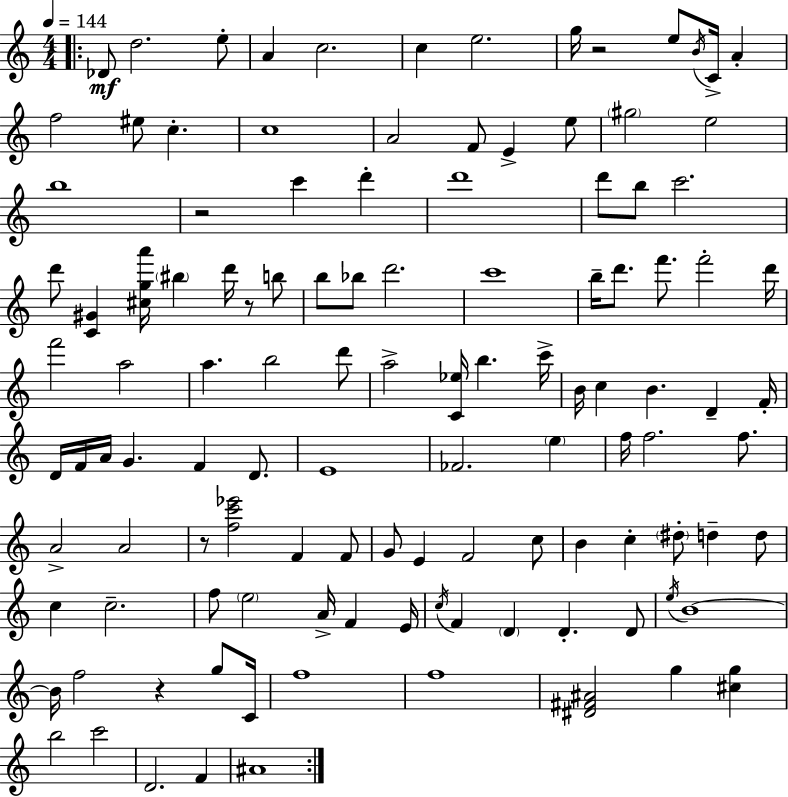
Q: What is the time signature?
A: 4/4